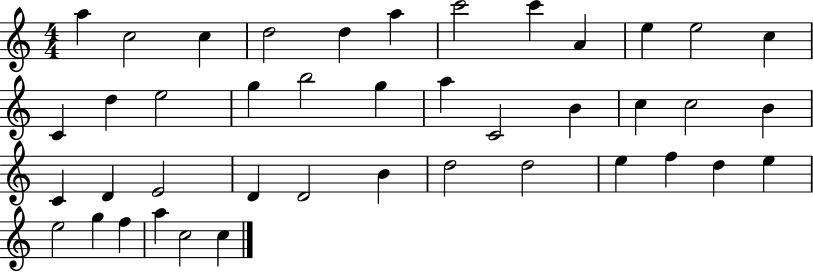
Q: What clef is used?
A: treble